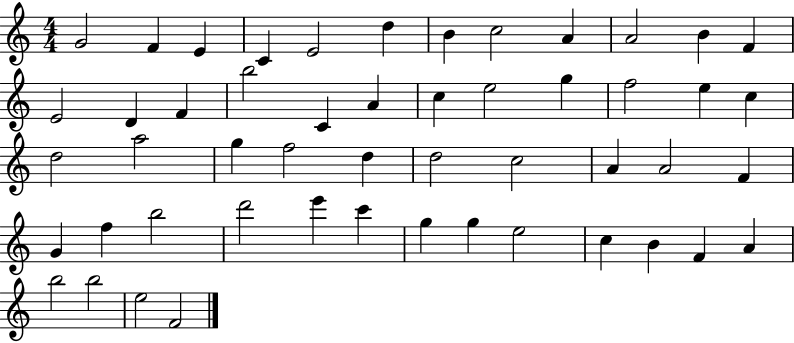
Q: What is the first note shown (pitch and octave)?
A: G4